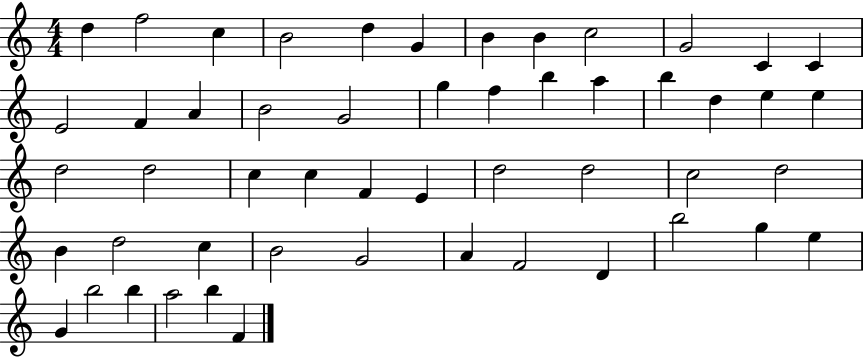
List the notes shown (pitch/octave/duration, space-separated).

D5/q F5/h C5/q B4/h D5/q G4/q B4/q B4/q C5/h G4/h C4/q C4/q E4/h F4/q A4/q B4/h G4/h G5/q F5/q B5/q A5/q B5/q D5/q E5/q E5/q D5/h D5/h C5/q C5/q F4/q E4/q D5/h D5/h C5/h D5/h B4/q D5/h C5/q B4/h G4/h A4/q F4/h D4/q B5/h G5/q E5/q G4/q B5/h B5/q A5/h B5/q F4/q